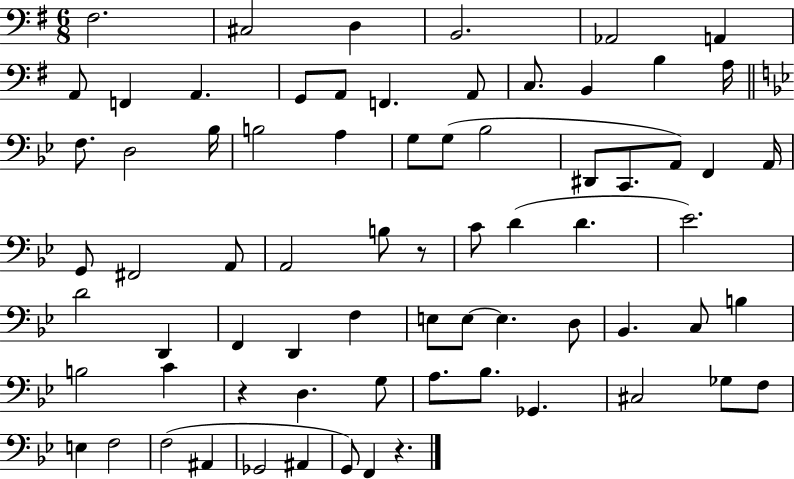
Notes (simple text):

F#3/h. C#3/h D3/q B2/h. Ab2/h A2/q A2/e F2/q A2/q. G2/e A2/e F2/q. A2/e C3/e. B2/q B3/q A3/s F3/e. D3/h Bb3/s B3/h A3/q G3/e G3/e Bb3/h D#2/e C2/e. A2/e F2/q A2/s G2/e F#2/h A2/e A2/h B3/e R/e C4/e D4/q D4/q. Eb4/h. D4/h D2/q F2/q D2/q F3/q E3/e E3/e E3/q. D3/e Bb2/q. C3/e B3/q B3/h C4/q R/q D3/q. G3/e A3/e. Bb3/e. Gb2/q. C#3/h Gb3/e F3/e E3/q F3/h F3/h A#2/q Gb2/h A#2/q G2/e F2/q R/q.